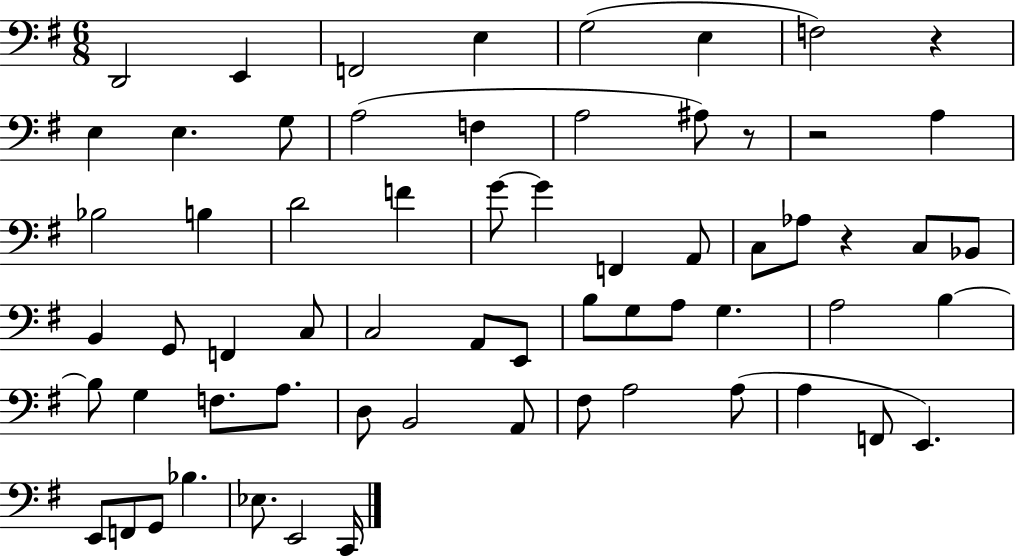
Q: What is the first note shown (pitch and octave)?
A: D2